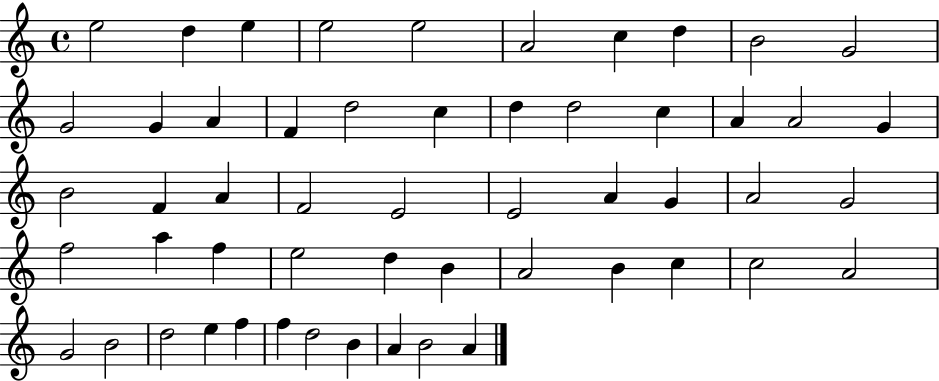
E5/h D5/q E5/q E5/h E5/h A4/h C5/q D5/q B4/h G4/h G4/h G4/q A4/q F4/q D5/h C5/q D5/q D5/h C5/q A4/q A4/h G4/q B4/h F4/q A4/q F4/h E4/h E4/h A4/q G4/q A4/h G4/h F5/h A5/q F5/q E5/h D5/q B4/q A4/h B4/q C5/q C5/h A4/h G4/h B4/h D5/h E5/q F5/q F5/q D5/h B4/q A4/q B4/h A4/q